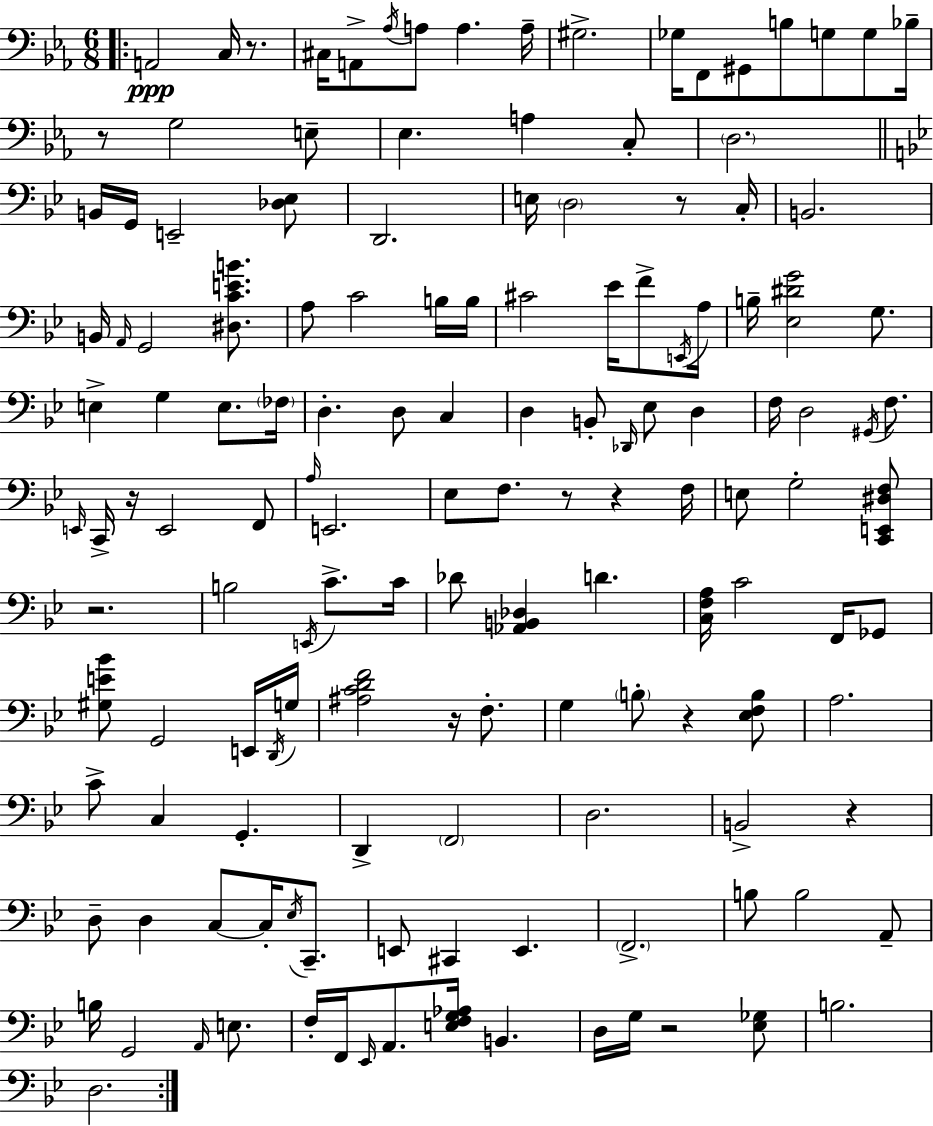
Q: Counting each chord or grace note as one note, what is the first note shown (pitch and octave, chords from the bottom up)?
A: A2